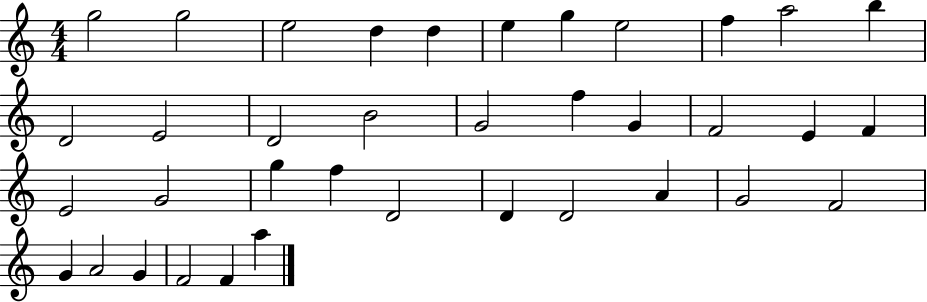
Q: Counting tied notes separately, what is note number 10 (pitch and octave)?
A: A5